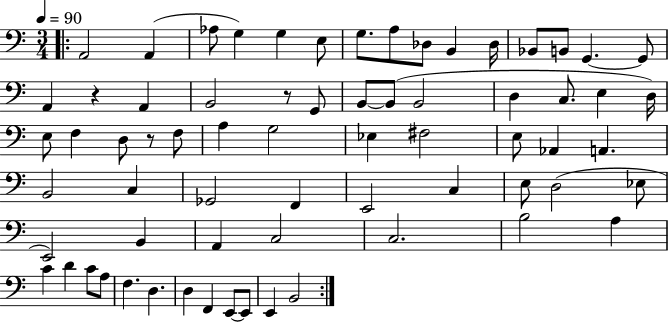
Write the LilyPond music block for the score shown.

{
  \clef bass
  \numericTimeSignature
  \time 3/4
  \key c \major
  \tempo 4 = 90
  \repeat volta 2 { \bar ".|:" a,2 a,4( | aes8 g4) g4 e8 | g8. a8 des8 b,4 des16 | bes,8 b,8 g,4.~ g,8 | \break a,4 r4 a,4 | b,2 r8 g,8 | b,8~ b,8( b,2 | d4 c8. e4 d16) | \break e8 f4 d8 r8 f8 | a4 g2 | ees4 fis2 | e8 aes,4 a,4. | \break b,2 c4 | ges,2 f,4 | e,2 c4 | e8 d2( ees8 | \break e,2) b,4 | a,4 c2 | c2. | b2 a4 | \break c'4 d'4 c'8 a8 | f4. d4. | d4 f,4 e,8~ e,8 | e,4 b,2 | \break }
}